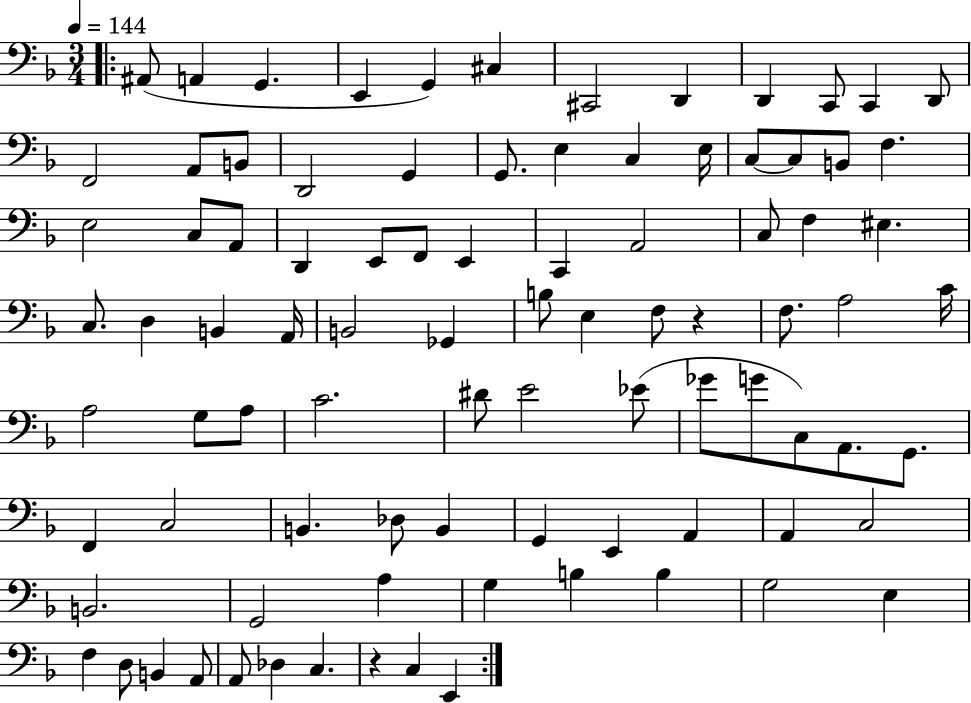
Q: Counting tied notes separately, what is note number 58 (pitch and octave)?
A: G4